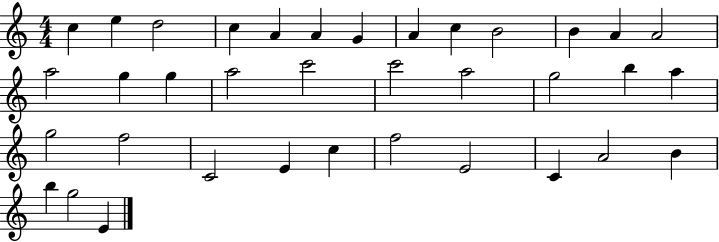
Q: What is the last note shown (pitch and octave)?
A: E4